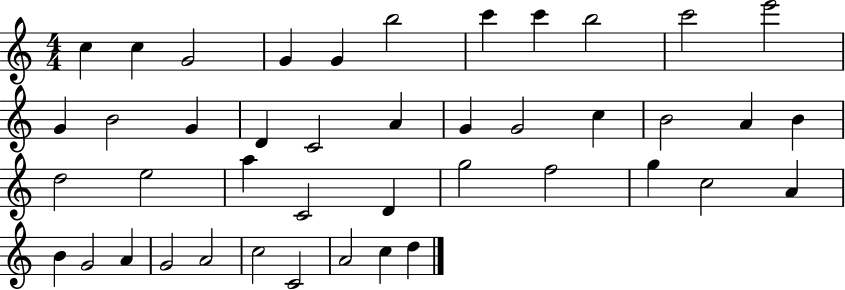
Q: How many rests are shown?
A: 0